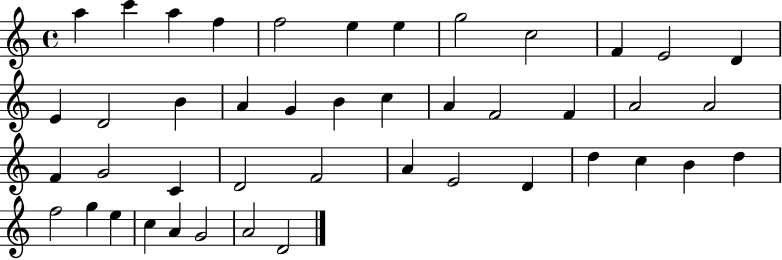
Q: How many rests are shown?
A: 0